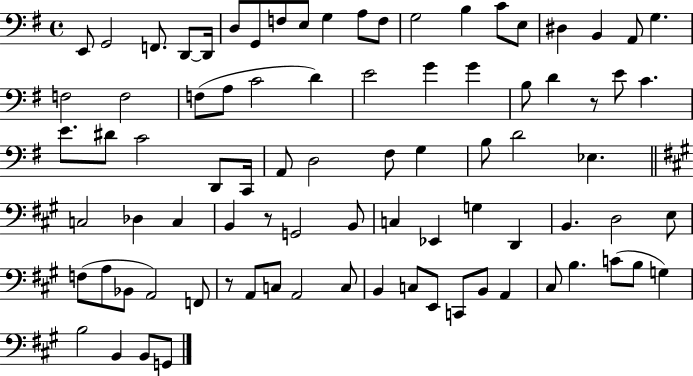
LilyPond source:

{
  \clef bass
  \time 4/4
  \defaultTimeSignature
  \key g \major
  e,8 g,2 f,8. d,8~ d,16 | d8 g,8 f8 e8 g4 a8 f8 | g2 b4 c'8 e8 | dis4 b,4 a,8 g4. | \break f2 f2 | f8( a8 c'2 d'4) | e'2 g'4 g'4 | b8 d'4 r8 e'8 c'4. | \break e'8. dis'8 c'2 d,8 c,16 | a,8 d2 fis8 g4 | b8 d'2 ees4. | \bar "||" \break \key a \major c2 des4 c4 | b,4 r8 g,2 b,8 | c4 ees,4 g4 d,4 | b,4. d2 e8 | \break f8( a8 bes,8 a,2) f,8 | r8 a,8 c8 a,2 c8 | b,4 c8 e,8 c,8 b,8 a,4 | cis8 b4. c'8( b8 g4) | \break b2 b,4 b,8 g,8 | \bar "|."
}